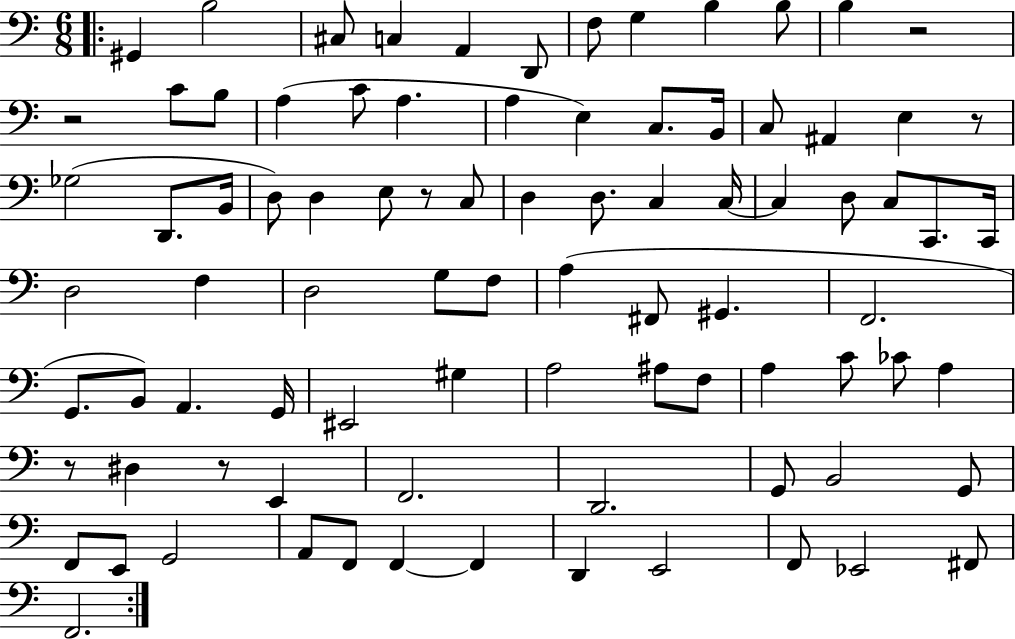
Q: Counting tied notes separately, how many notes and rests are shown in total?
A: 87